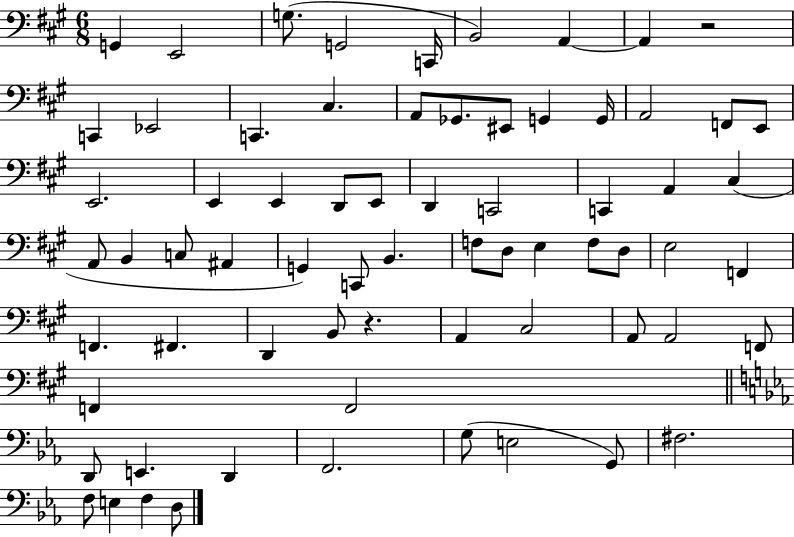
X:1
T:
M:6/8
L:1/8
K:A clef=bass
=G,,2 E,,4 | (=G,3/2 =G,,4 =C,,/2 | B,,4) A,,2- | A,,2 z4 |
=C,,2 _E,,4 | =C,,3 ^C,3 | A,, _G,,3/2 ^E,, =G,,2 =G,,/2 | A,,4 =F,, E,, |
E,,6 | E,,2 E,,2 D,, E,, | D,,2 =C,,4 | =C,,2 A,,2 (^C,2 |
A,, B,,2 =C, ^A,,2 | =G,,2) =C,, B,,3 | =F, D, E,2 =F, D, | E,4 =F,,2 |
=F,,3 ^F,,3 | D,,2 B,, z3 | A,,2 C,4 | A,, A,,4 =F,, |
=F,,2 =F,,4 ||
K:Eb clef=bass
D,, =E,,3 D,,2 | F,,6 | (G, =E,4 G,,) | ^F,6 |
F, =E,2 F,2 D, |]